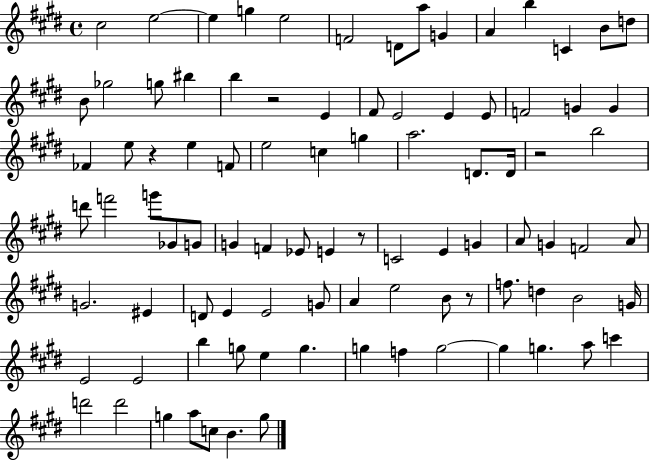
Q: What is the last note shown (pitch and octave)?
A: G5